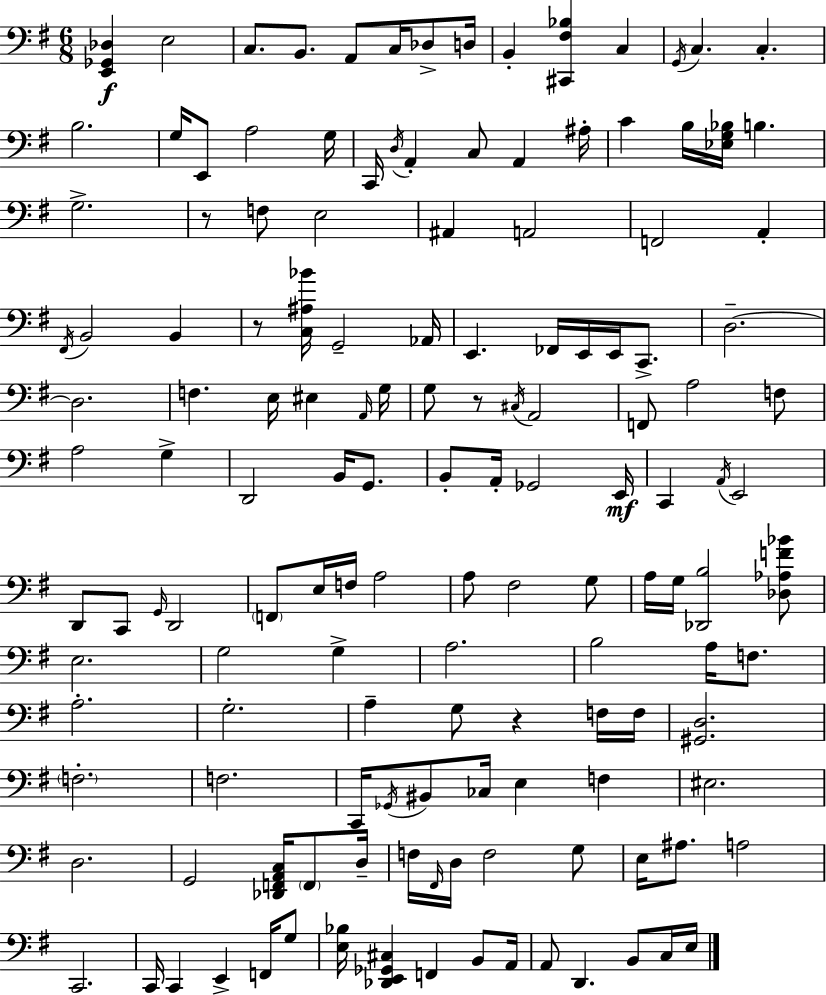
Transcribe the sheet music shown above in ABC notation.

X:1
T:
M:6/8
L:1/8
K:G clef=bass
!f![E,,_G,,_D,]2 E,4 | C,3/2 B,,3/2 A,, C,/2 !accent!_D, =D,/2 | .B,,2 [^C,,F,_B,]2 =C,2 | {/G,,/2} C,3 .C,3 |
B,6 | G,/2 E,, A,4 G,/2 | C,,/2 {/D,/2} .A,,2 C, A,,2 .^A,/2 | C2 B,/2 [_E,G,_B,]/2 =B,3 |
!accent!G,6 | z =F, E,4 | ^A,,2 =A,,4 | =F,,4 .A,,2 |
{/F,,/2} B,,4 B,,2 | z [C,^A,_B]/2 !tenuto!G,,4 _A,,/2 | E,,3 _F,,/2 E,,/2 E,,/2 !accent!C,,3/2 | !tenuto!D,6- |
D,6 | =F,3 E,/2 ^E,2 {A,,/2} G,/2 | G, z {/^C,/2} A,,4 | =F,, A,4 =F, |
A,4 !accent!G,2 | D,,4 B,,/2 G,,3/2 | .B,, .A,,/2 _G,,4 !mf!E,,/2 | C,,2 {/A,,/2} E,,4 |
D,, C,, {G,,/2} D,,4 | =F,, E,/2 =F,/2 A,4 | A, F,4 G, | A,/2 G,/2 [_D,,B,]4 [_D,_A,=F_B] |
E,6 | G,4 !accent!G,2 | A,6 | B,4 A,/2 =F,3/2 |
.A,6 | .G,6 | !tenuto!A,2 G, z2 =F,/2 =F,/2 | [^G,,D,]6 |
.=F,6 | =F,6 | C,,/2 {/_G,,/2} ^B,, _C,/2 E,2 =F,2 | ^E,6 |
D,6 | G,,4 [_D,,=F,,A,,C,]/2 =F,, !tenuto!=D,/2 | =F,/2 {^F,,/2} D,/2 =F,4 G, | E,/2 ^A,3/2 =A,4 |
C,,6 | C,,/2 C,,2 !accent!E,,2 =F,,/2 G, | [E,_B,]/2 [_D,,E,,_G,,^C,]2 =F,,2 =B,, A,,/2 | A,, D,,3 B,, C,/2 E,/2 |]